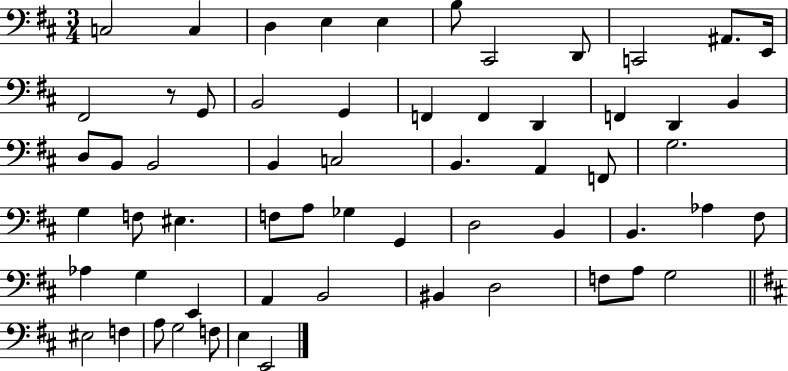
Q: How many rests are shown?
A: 1